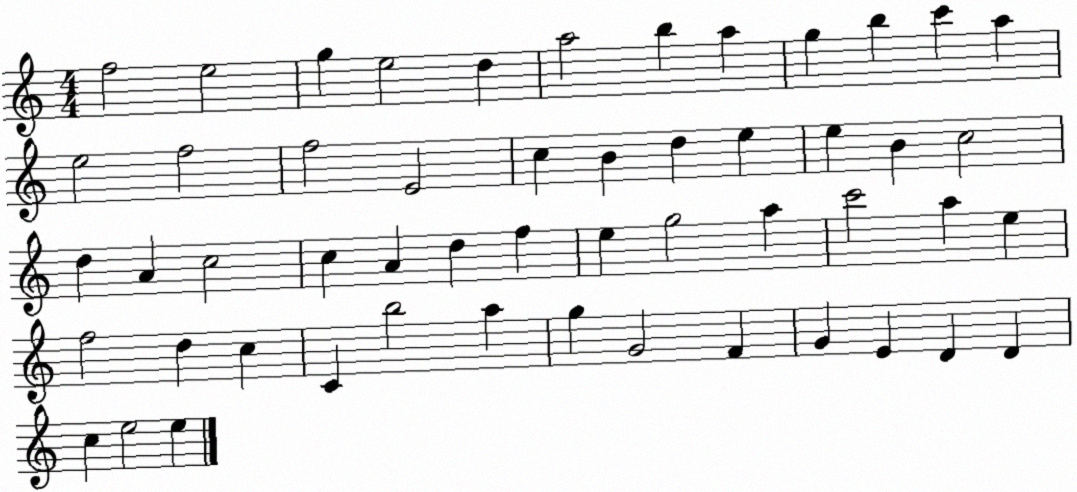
X:1
T:
M:4/4
L:1/8
K:C
f4 e4 | g2 e4 d2 | a4 b2 a2 | g2 b2 c'2 a2 |
e4 f4 | f4 E4 | c2 B2 d2 e2 | e2 B2 c4 |
d2 A2 c4 | c2 A2 d2 f2 | e2 g4 a2 | c'4 a2 e2 |
f4 d2 c2 | C2 b4 a2 | g2 G4 F2 | G2 E2 D2 D2 |
c2 e4 e2 |]